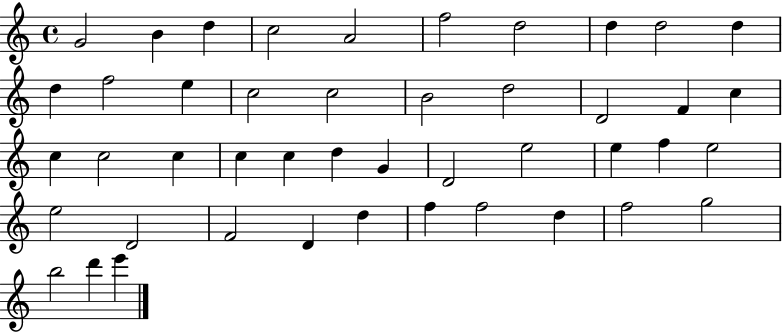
{
  \clef treble
  \time 4/4
  \defaultTimeSignature
  \key c \major
  g'2 b'4 d''4 | c''2 a'2 | f''2 d''2 | d''4 d''2 d''4 | \break d''4 f''2 e''4 | c''2 c''2 | b'2 d''2 | d'2 f'4 c''4 | \break c''4 c''2 c''4 | c''4 c''4 d''4 g'4 | d'2 e''2 | e''4 f''4 e''2 | \break e''2 d'2 | f'2 d'4 d''4 | f''4 f''2 d''4 | f''2 g''2 | \break b''2 d'''4 e'''4 | \bar "|."
}